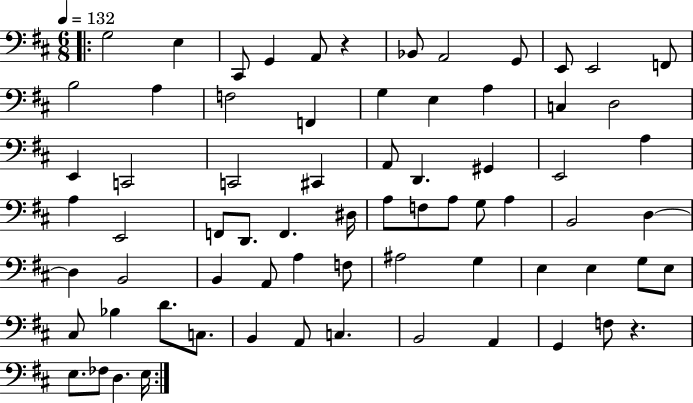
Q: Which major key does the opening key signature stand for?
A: D major